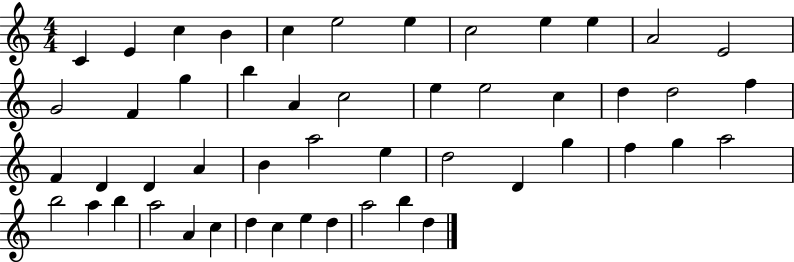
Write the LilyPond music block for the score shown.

{
  \clef treble
  \numericTimeSignature
  \time 4/4
  \key c \major
  c'4 e'4 c''4 b'4 | c''4 e''2 e''4 | c''2 e''4 e''4 | a'2 e'2 | \break g'2 f'4 g''4 | b''4 a'4 c''2 | e''4 e''2 c''4 | d''4 d''2 f''4 | \break f'4 d'4 d'4 a'4 | b'4 a''2 e''4 | d''2 d'4 g''4 | f''4 g''4 a''2 | \break b''2 a''4 b''4 | a''2 a'4 c''4 | d''4 c''4 e''4 d''4 | a''2 b''4 d''4 | \break \bar "|."
}